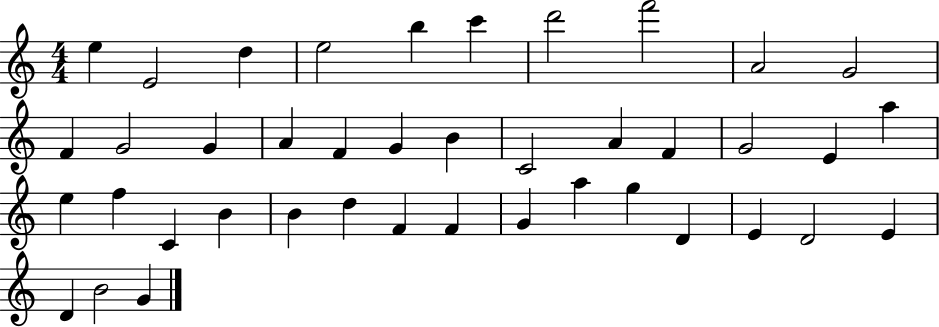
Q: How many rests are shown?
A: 0